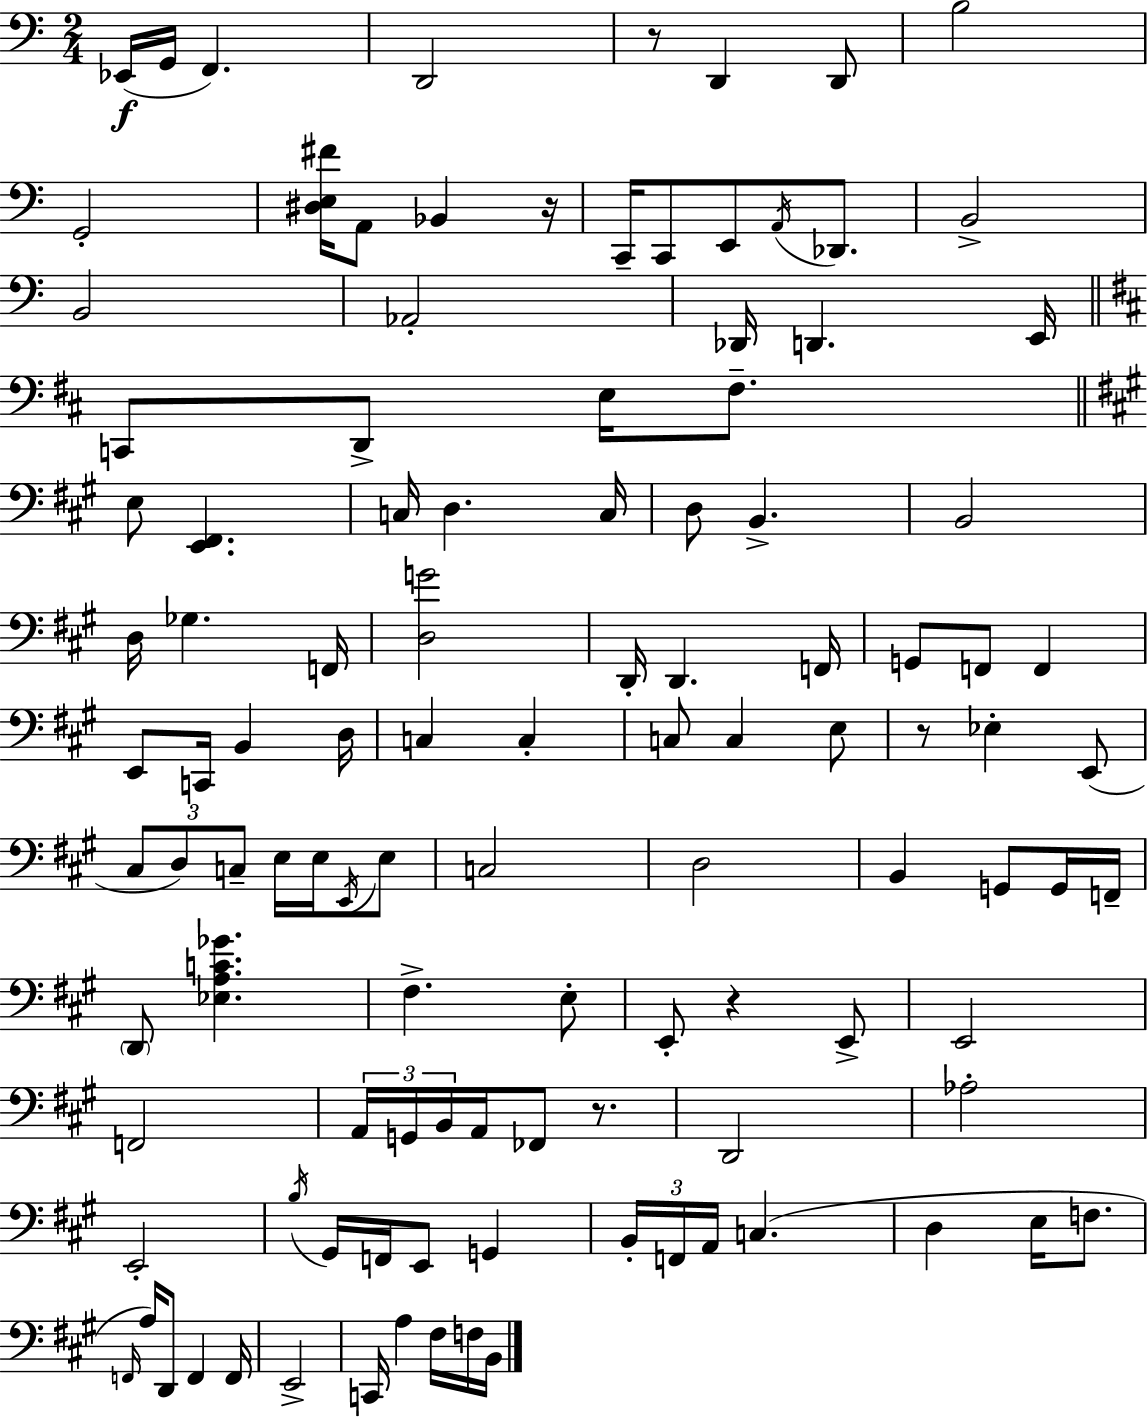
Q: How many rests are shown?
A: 5